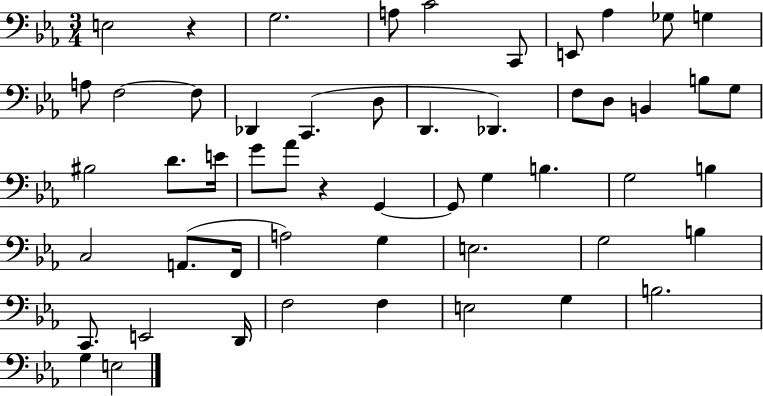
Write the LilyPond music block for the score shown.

{
  \clef bass
  \numericTimeSignature
  \time 3/4
  \key ees \major
  e2 r4 | g2. | a8 c'2 c,8 | e,8 aes4 ges8 g4 | \break a8 f2~ f8 | des,4 c,4.( d8 | d,4. des,4.) | f8 d8 b,4 b8 g8 | \break bis2 d'8. e'16 | g'8 aes'8 r4 g,4~ | g,8 g4 b4. | g2 b4 | \break c2 a,8.( f,16 | a2) g4 | e2. | g2 b4 | \break c,8. e,2 d,16 | f2 f4 | e2 g4 | b2. | \break g4 e2 | \bar "|."
}